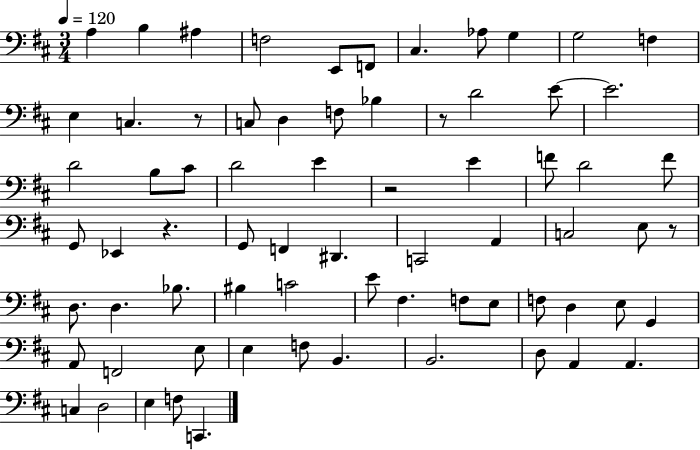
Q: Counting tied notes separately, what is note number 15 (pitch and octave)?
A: D3